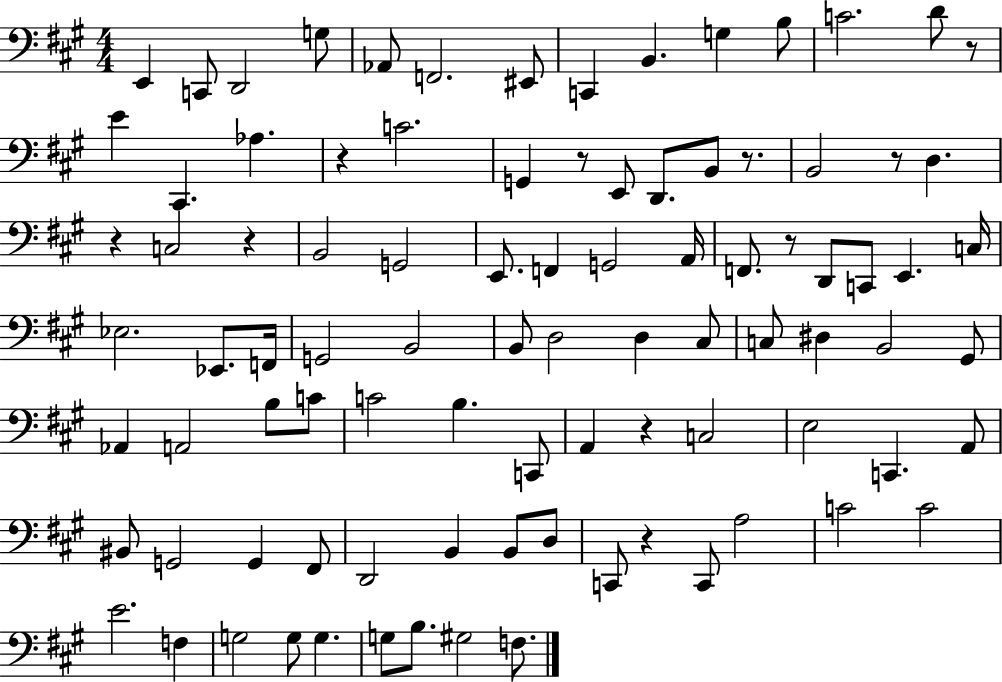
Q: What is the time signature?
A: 4/4